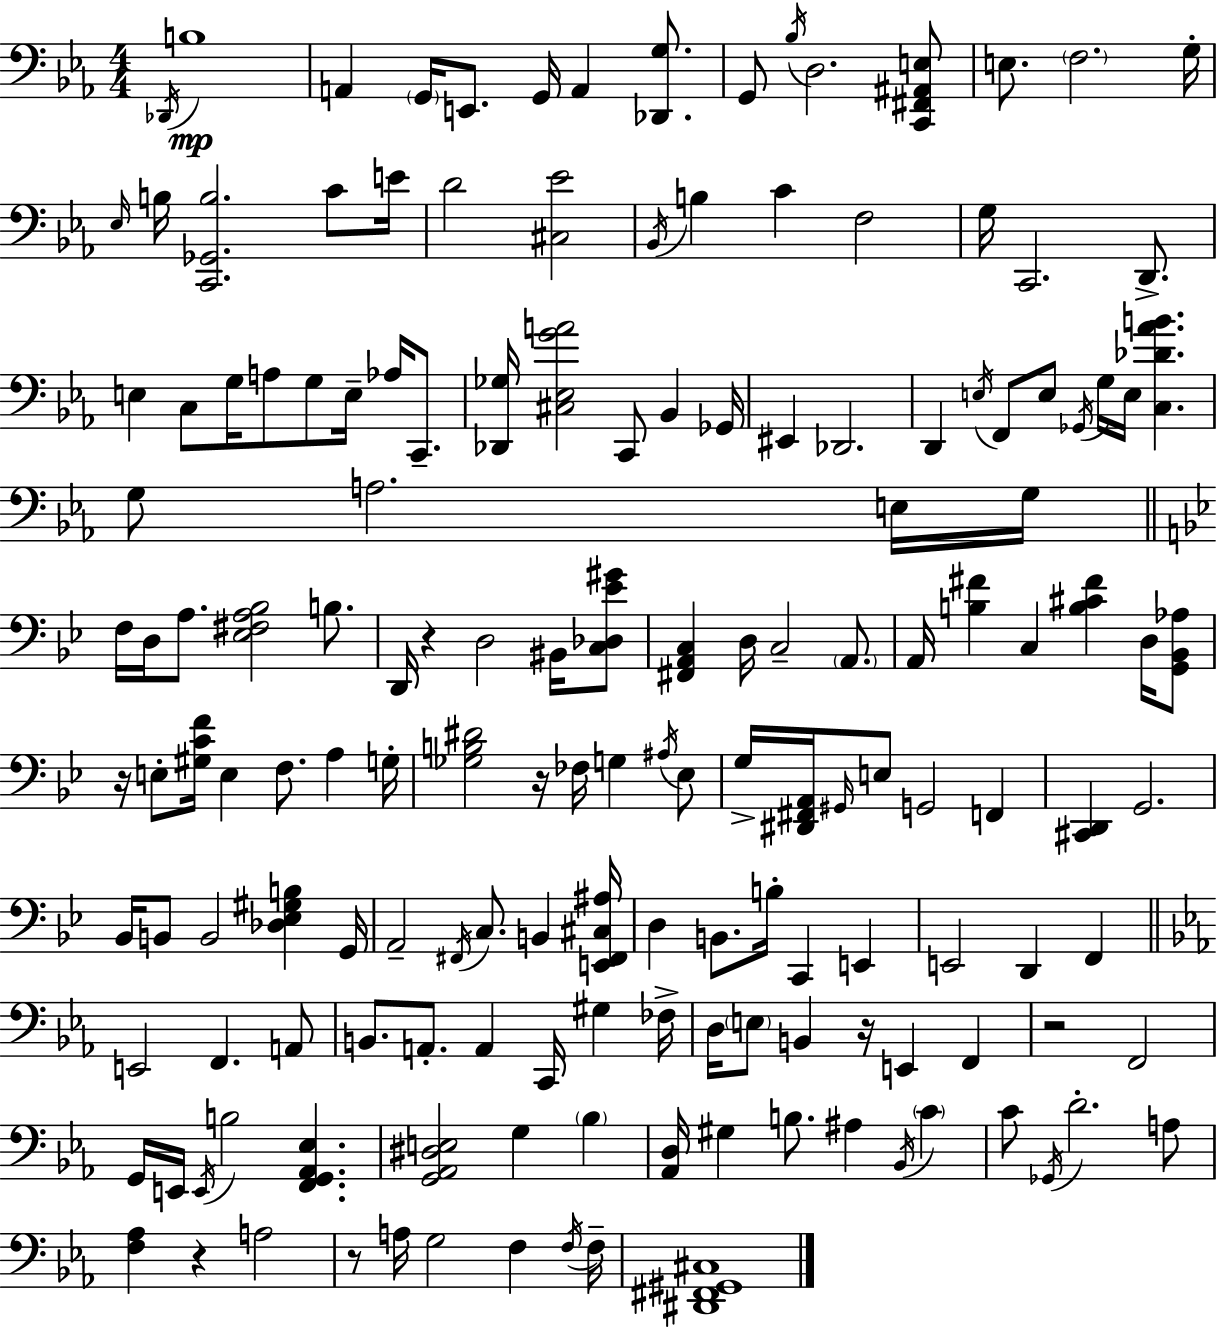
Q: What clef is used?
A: bass